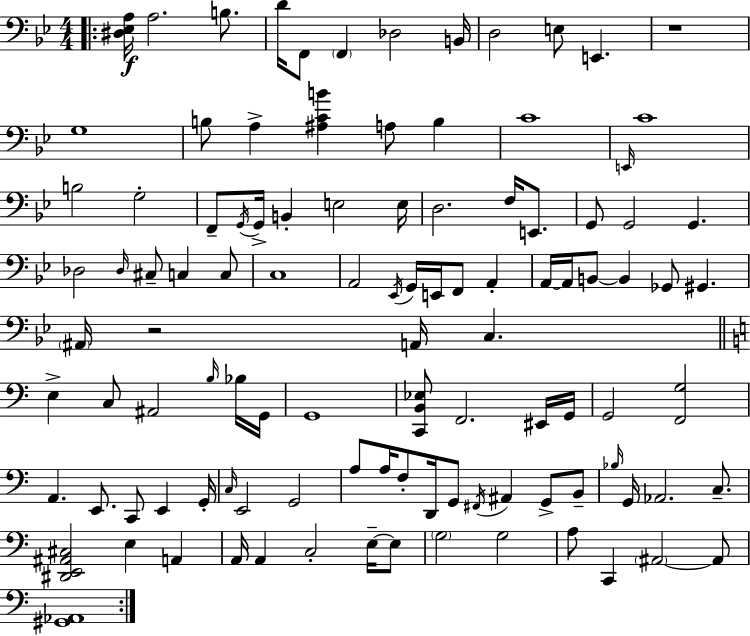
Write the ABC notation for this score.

X:1
T:
M:4/4
L:1/8
K:Gm clef=bass
|: !f![^D,E,A,]/2 A,6 =B,3/2 | D/2 F,, F,,2 _D,4 =B,,/2 | D,4 =E, =E,,3 | z8 |
G,8 | =B, !accent!A,2 [^A,C=B]2 =A, =B,2 | C8 | {=E,,/2} C8 |
=B,4 .G,4 | !tenuto!F,, {/G,,/2} !accent!G,,/2 .=B,,2 =E,4 =E,/2 | D,6 F,/2 =E,,3/2 | G,, G,,4 G,,3 |
_D,4 {_D,/2} !tenuto!^C, =C,2 =C, | C,8 | A,,4 {/E,,/2} G,,/2 =E,,/2 F,, .A,,2 | A,,/2- A,,/2 =B,,- =B,,2 _G,, ^G,,3 |
^A,,/2 z4 =A,,/2 C,3 ||
K:C clef=bass
!accent!E,2 C, ^A,,4 {B,/2} _B,/2 G,,/2 | G,,8 | [C,,B,,_E,] F,,6 ^E,,/2 G,,/2 | G,,4 [F,,G,]4 |
A,,3 E,,3/2 C,, E,,2 .G,,/2 | {C,/2} E,,4 G,,4 | A, A,/2 .F, D,,/2 G,, {/^F,,/2} ^A,,2 !accent!G,, !tenuto!B,, | {_B,/2} G,,/2 _A,,6 !tenuto!C,3/2 |
[^D,,E,,^A,,^C,]4 E,2 =A,,2 | A,,/2 A,,2 .C,4 !tenuto!E,/2- E, | G,4 G,4 | A, C,,2 ^A,,4- ^A,, |
[^G,,_A,,]8 :|